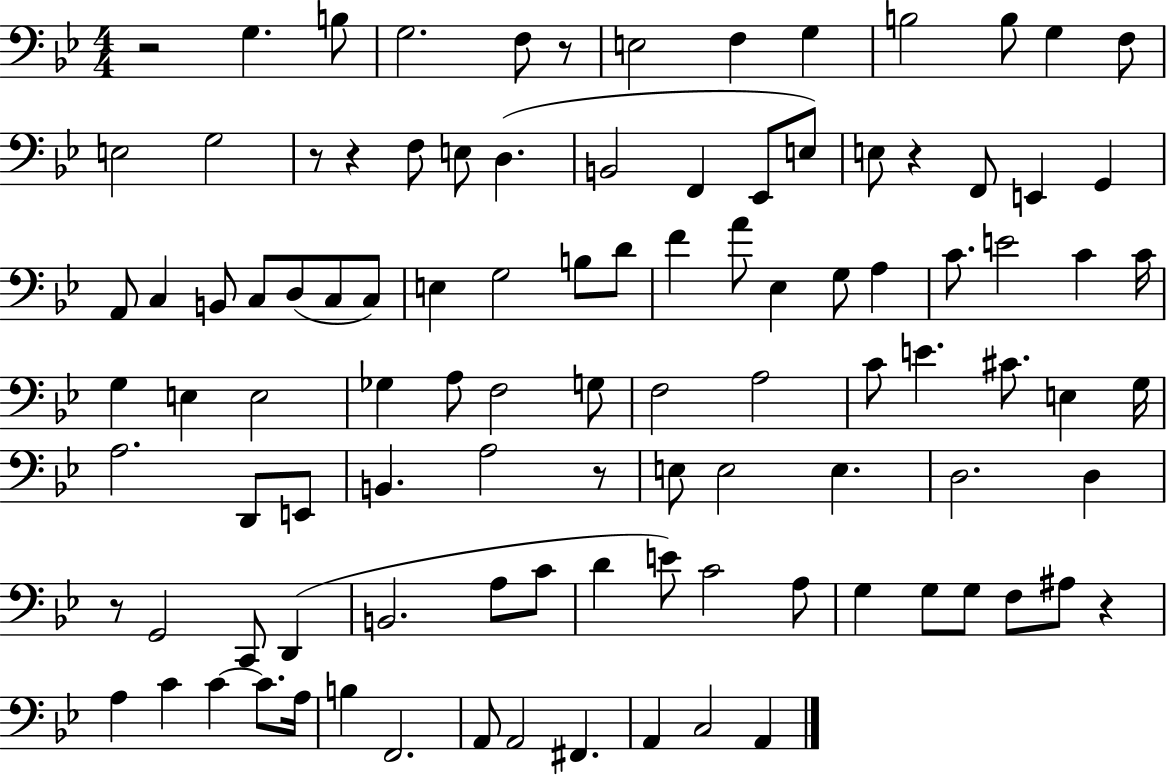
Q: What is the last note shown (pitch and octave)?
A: A2